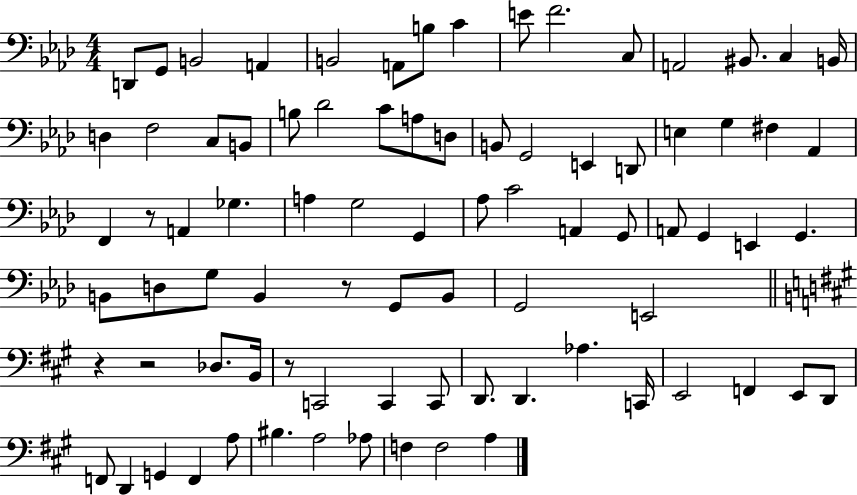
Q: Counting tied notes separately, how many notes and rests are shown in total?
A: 83